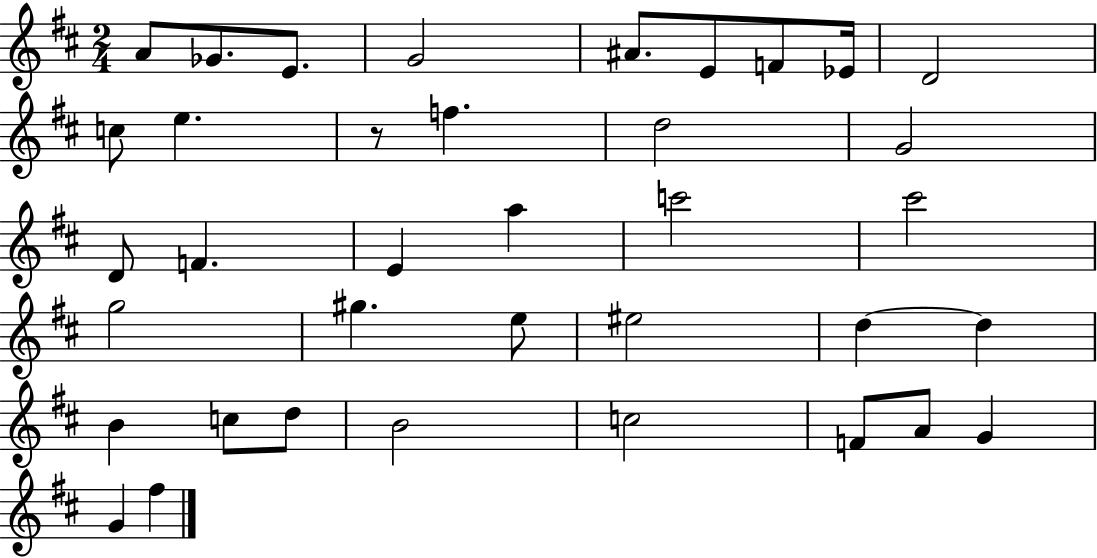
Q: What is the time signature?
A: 2/4